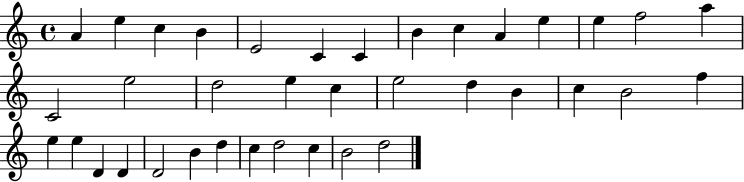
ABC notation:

X:1
T:
M:C
L:1/8
K:C
A2 e2 c2 B2 | E4 C2 C2 | B2 c2 A2 e2 | e2 f4 a2 |
C4 e4 | d4 e2 c2 | e4 d2 B2 | c2 B4 f2 |
e2 e2 D2 D2 | D4 B2 d2 | c2 d4 c2 | B4 d4 |]